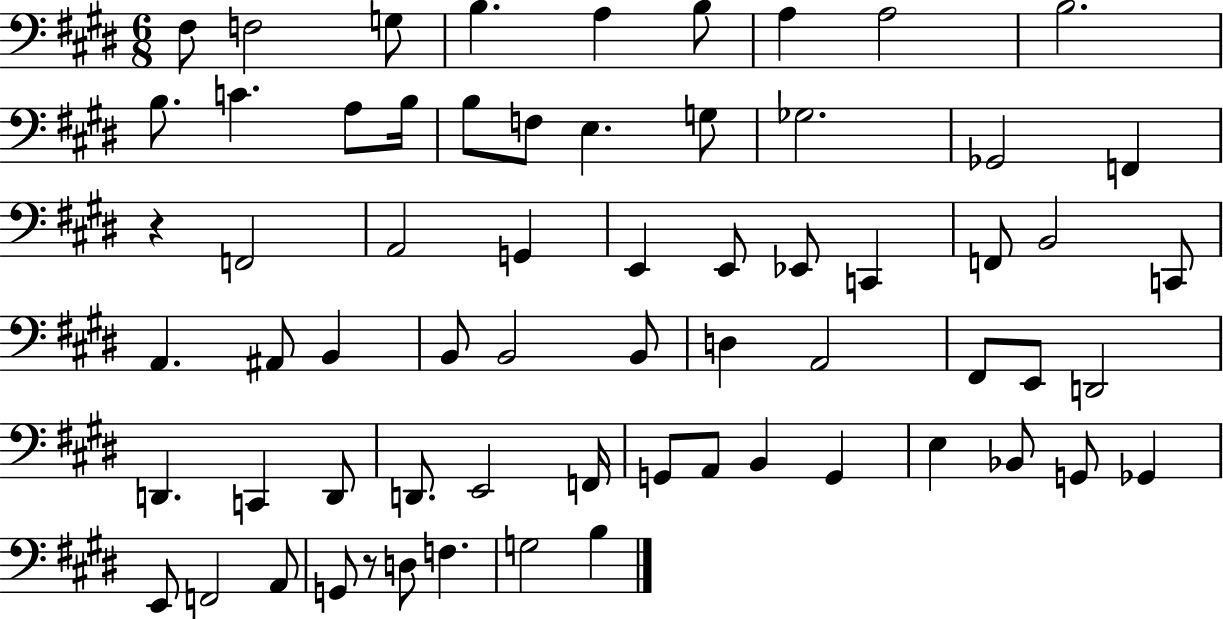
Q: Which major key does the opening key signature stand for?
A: E major